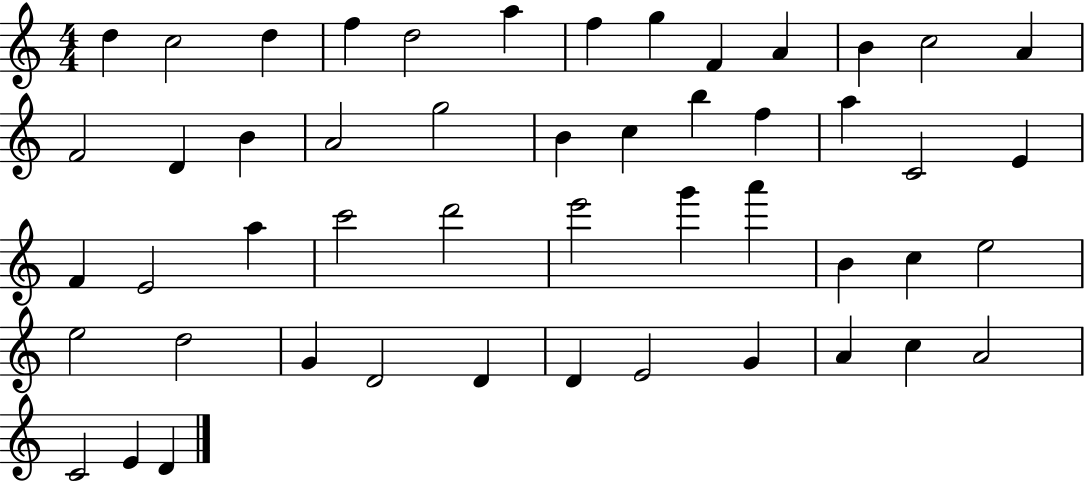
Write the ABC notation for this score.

X:1
T:
M:4/4
L:1/8
K:C
d2 c4 d2 | f2 d4 a2 | f2 g2 F2 A2 | B2 c4 A2 |
F4 D2 B2 | A4 g4 | B2 c2 b2 f2 | a2 C4 E2 |
F2 E4 a2 | c'4 d'4 | e'4 g'2 a'2 | B2 c2 e4 |
e4 d4 | G2 D4 D2 | D2 E4 G2 | A2 c2 A4 |
C4 E2 D2 |]